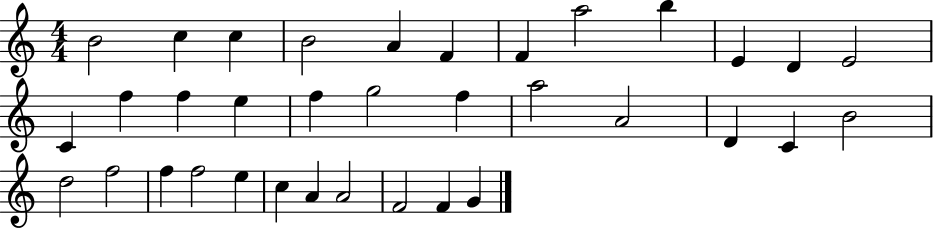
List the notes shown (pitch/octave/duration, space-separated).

B4/h C5/q C5/q B4/h A4/q F4/q F4/q A5/h B5/q E4/q D4/q E4/h C4/q F5/q F5/q E5/q F5/q G5/h F5/q A5/h A4/h D4/q C4/q B4/h D5/h F5/h F5/q F5/h E5/q C5/q A4/q A4/h F4/h F4/q G4/q